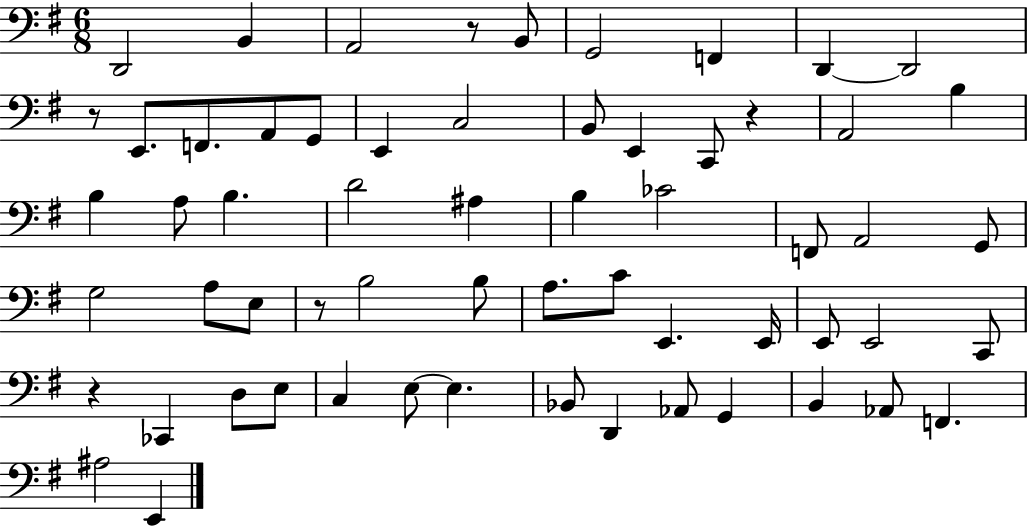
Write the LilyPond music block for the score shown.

{
  \clef bass
  \numericTimeSignature
  \time 6/8
  \key g \major
  d,2 b,4 | a,2 r8 b,8 | g,2 f,4 | d,4~ d,2 | \break r8 e,8. f,8. a,8 g,8 | e,4 c2 | b,8 e,4 c,8 r4 | a,2 b4 | \break b4 a8 b4. | d'2 ais4 | b4 ces'2 | f,8 a,2 g,8 | \break g2 a8 e8 | r8 b2 b8 | a8. c'8 e,4. e,16 | e,8 e,2 c,8 | \break r4 ces,4 d8 e8 | c4 e8~ e4. | bes,8 d,4 aes,8 g,4 | b,4 aes,8 f,4. | \break ais2 e,4 | \bar "|."
}